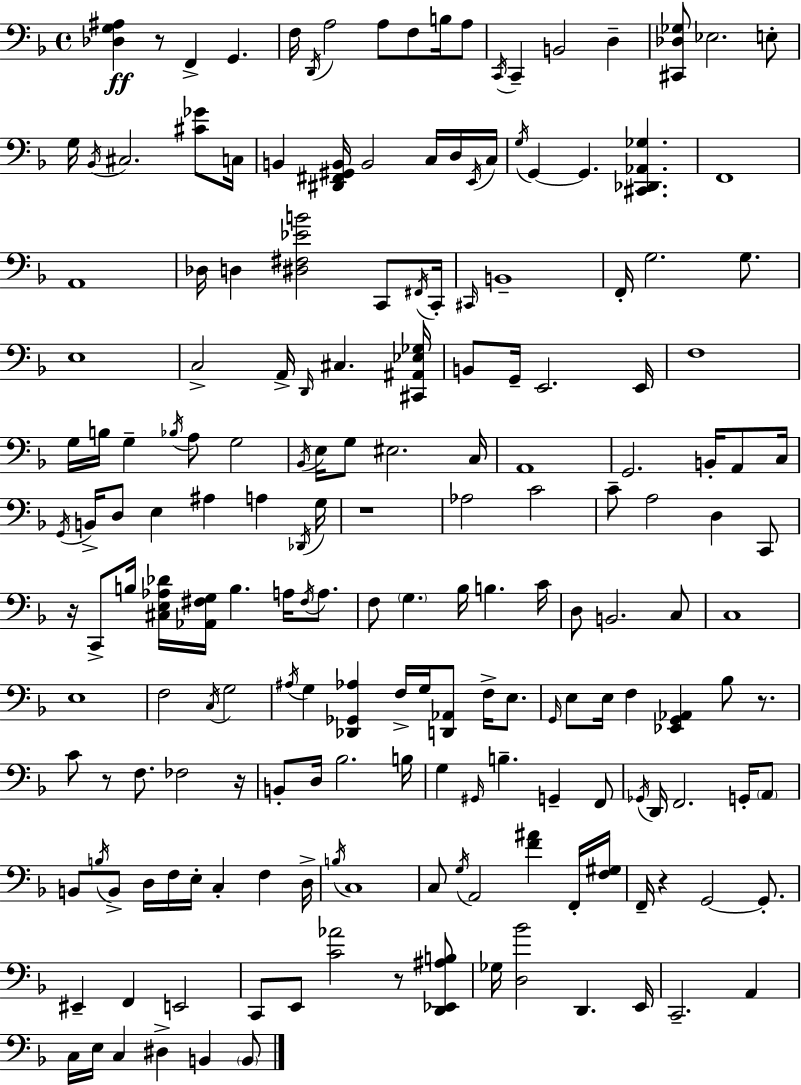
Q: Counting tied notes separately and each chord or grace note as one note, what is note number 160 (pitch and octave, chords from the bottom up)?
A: E#2